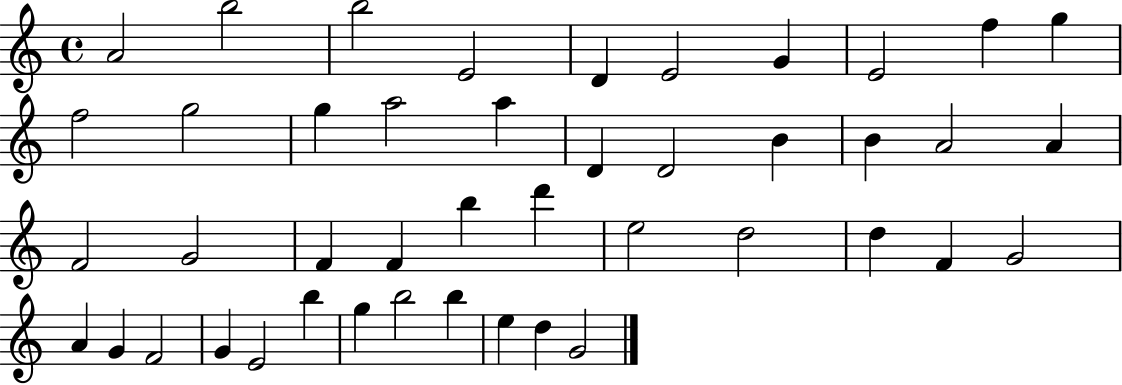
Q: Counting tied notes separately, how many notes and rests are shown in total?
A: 44